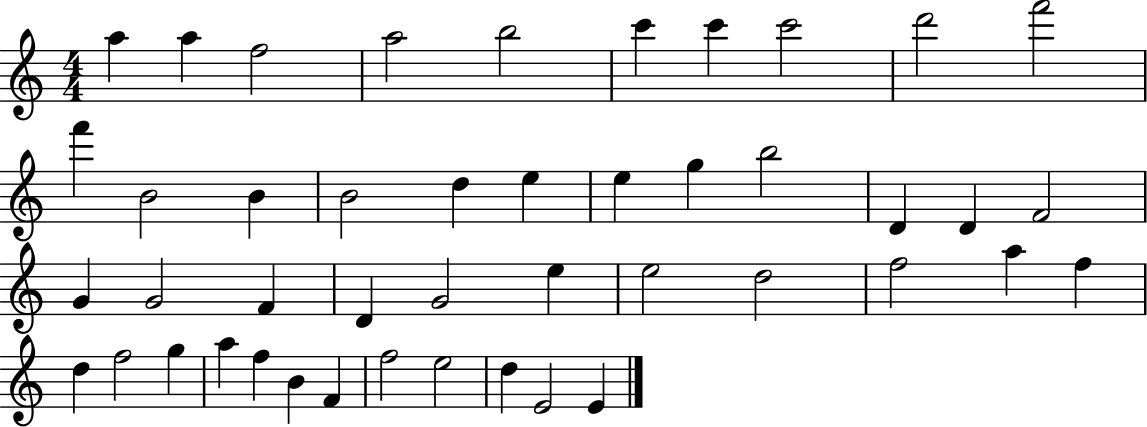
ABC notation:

X:1
T:
M:4/4
L:1/8
K:C
a2 a2 f4 | a4 b4 | c'2 c'2 c'4 | d'4 f'4 |
f'2 B4 B2 | B4 d2 e2 | e2 g2 b4 | D2 D2 F4 |
G2 G4 F2 | D2 G4 e2 | e4 d4 | f4 a2 f2 |
d2 f4 g2 | a2 f2 B2 F2 | f4 e4 | d2 E4 E2 |]